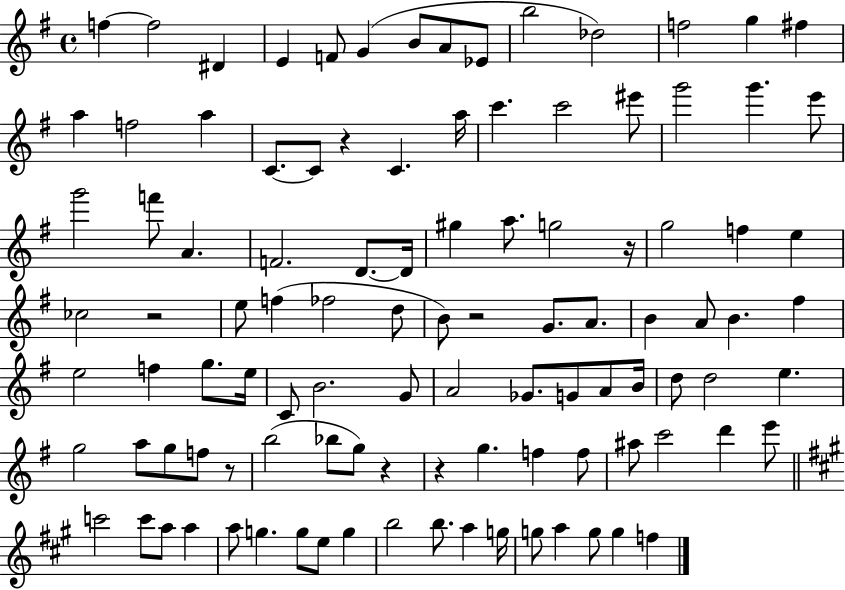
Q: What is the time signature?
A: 4/4